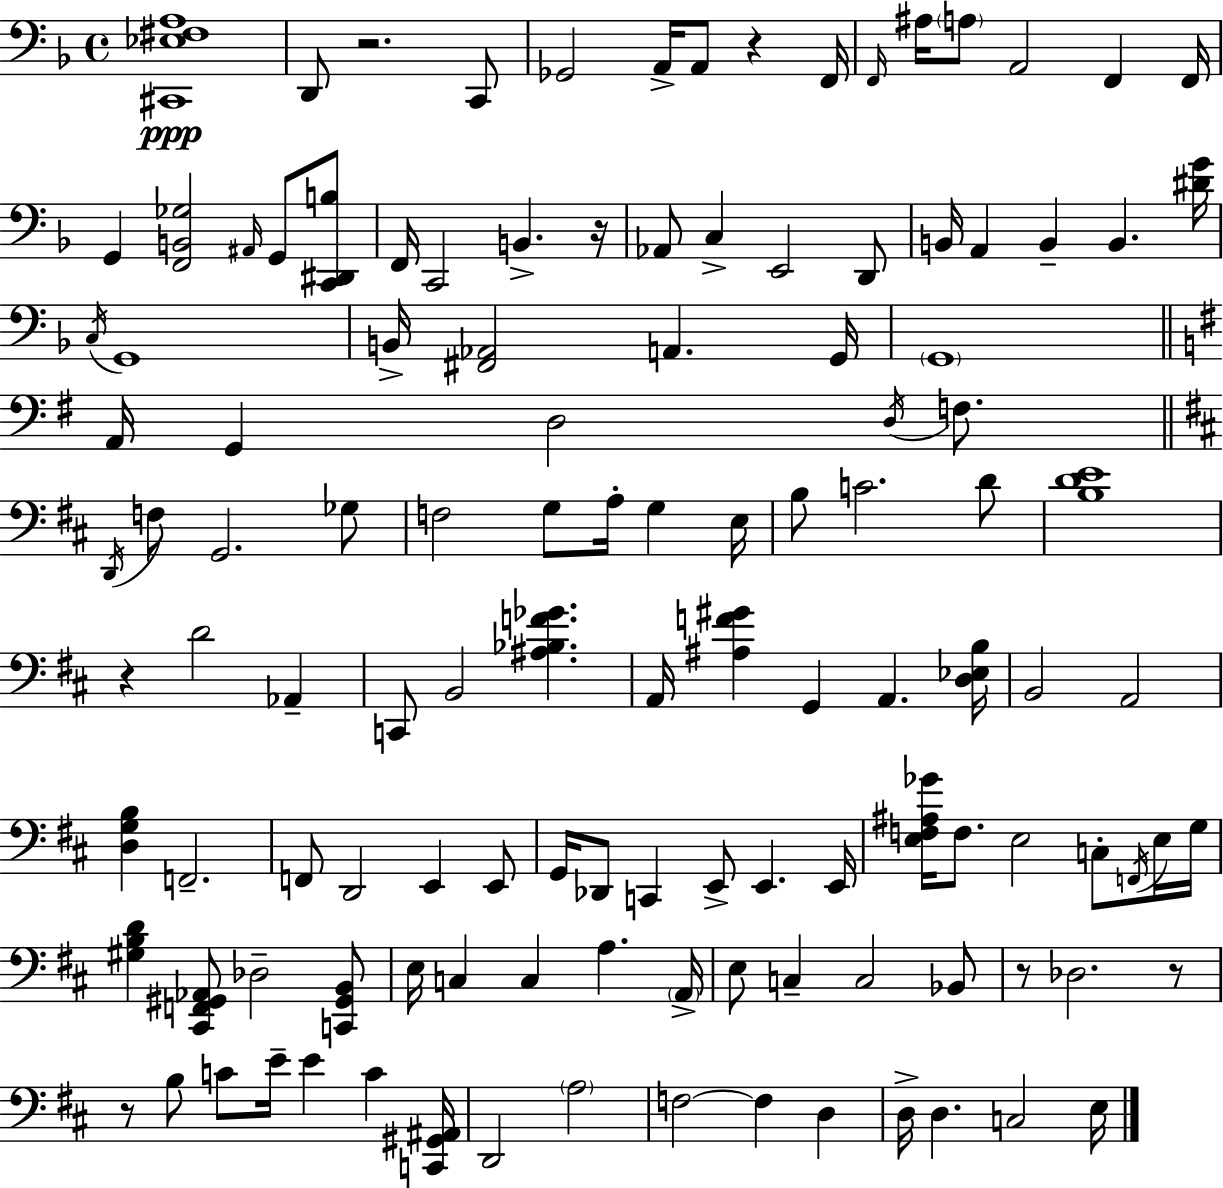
[C#2,Eb3,F#3,A3]/w D2/e R/h. C2/e Gb2/h A2/s A2/e R/q F2/s {F2/s} A#3/s A3/e A2/h F2/q F2/s G2/q [F2,B2,Gb3]/h {A#2/s} G2/e [C2,D#2,B3]/e F2/s C2/h B2/q. R/s Ab2/e C3/q E2/h D2/e B2/s A2/q B2/q B2/q. [D#4,G4]/s {C3/s} G2/w B2/s [F#2,Ab2]/h A2/q. G2/s G2/w A2/s G2/q D3/h {D3/s} F3/e. {D2/s} F3/e G2/h. Gb3/e F3/h G3/e A3/s G3/q E3/s B3/e C4/h. D4/e [B3,D4,E4]/w R/q D4/h Ab2/q C2/e B2/h [A#3,Bb3,F4,Gb4]/q. A2/s [A#3,F4,G#4]/q G2/q A2/q. [D3,Eb3,B3]/s B2/h A2/h [D3,G3,B3]/q F2/h. F2/e D2/h E2/q E2/e G2/s Db2/e C2/q E2/e E2/q. E2/s [E3,F3,A#3,Gb4]/s F3/e. E3/h C3/e {F2/s} E3/s G3/s [G#3,B3,D4]/q [C#2,F2,G#2,Ab2]/e Db3/h [C2,G#2,B2]/e E3/s C3/q C3/q A3/q. A2/s E3/e C3/q C3/h Bb2/e R/e Db3/h. R/e R/e B3/e C4/e E4/s E4/q C4/q [C2,G#2,A#2]/s D2/h A3/h F3/h F3/q D3/q D3/s D3/q. C3/h E3/s